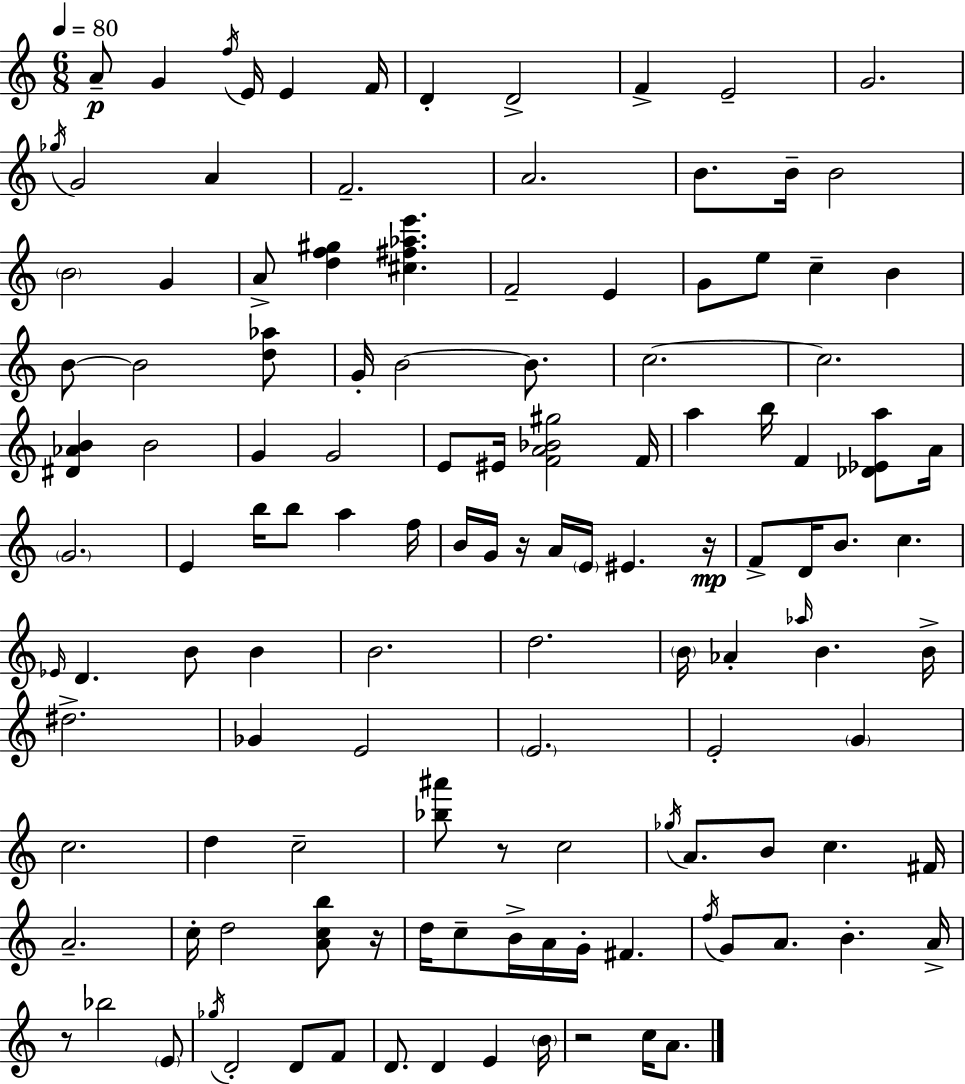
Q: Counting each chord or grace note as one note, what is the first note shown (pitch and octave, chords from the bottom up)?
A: A4